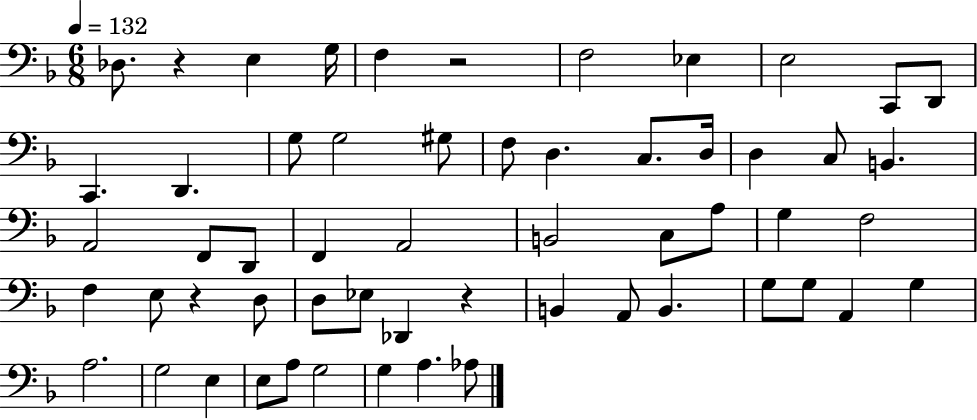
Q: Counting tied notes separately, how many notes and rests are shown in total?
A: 57